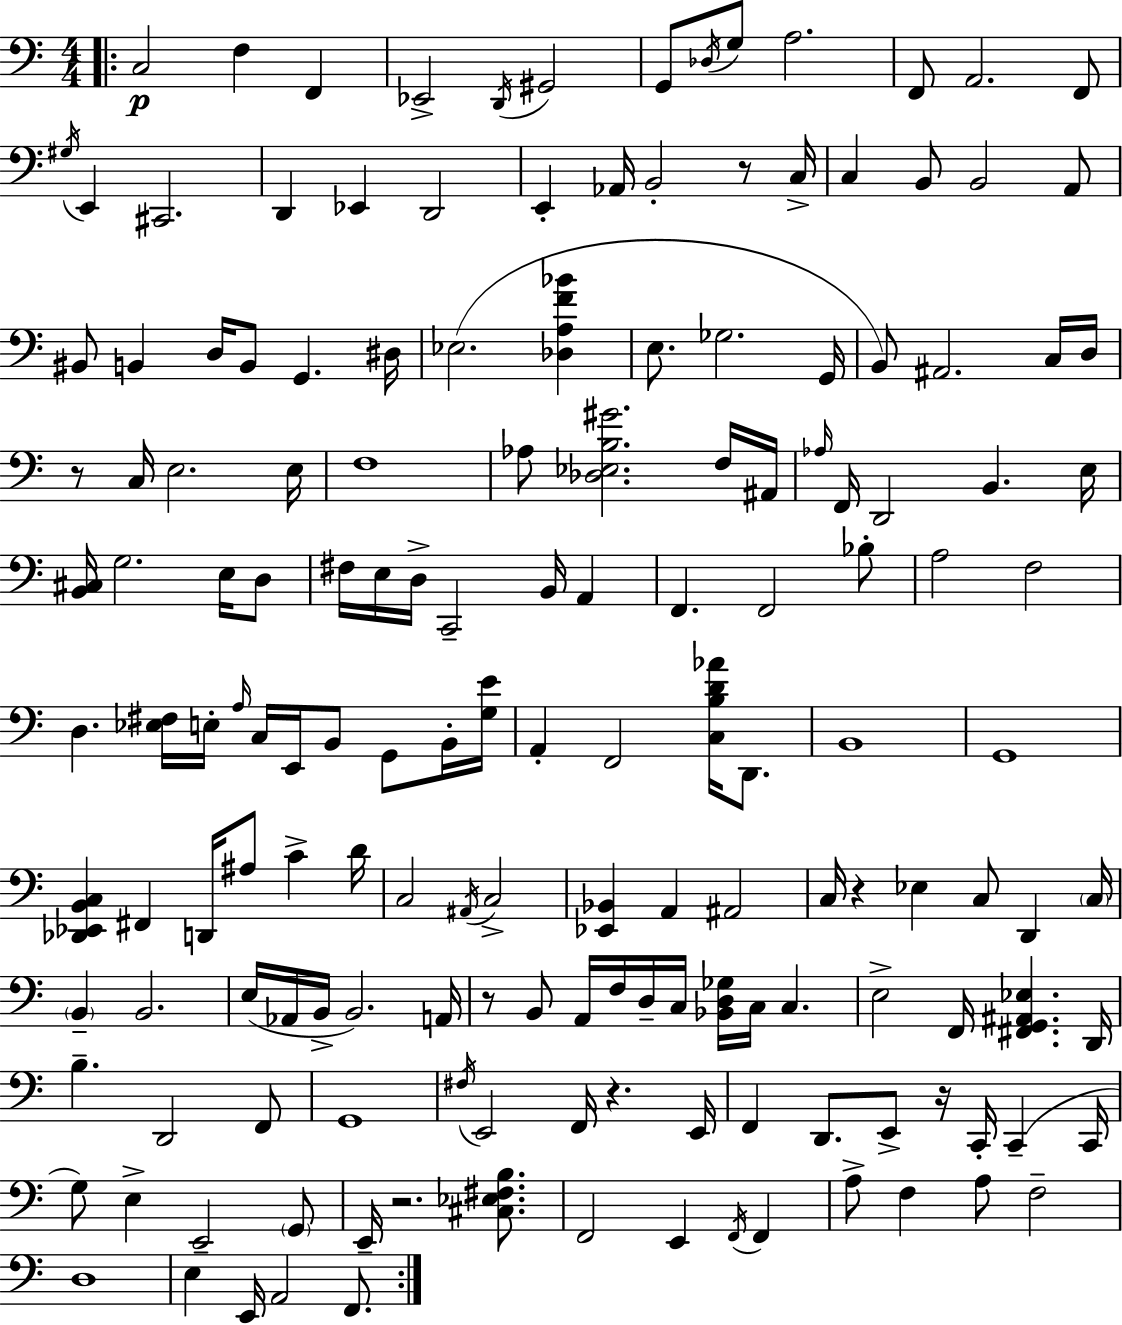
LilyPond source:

{
  \clef bass
  \numericTimeSignature
  \time 4/4
  \key a \minor
  \repeat volta 2 { \bar ".|:" c2\p f4 f,4 | ees,2-> \acciaccatura { d,16 } gis,2 | g,8 \acciaccatura { des16 } g8 a2. | f,8 a,2. f,8 | \break \acciaccatura { gis16 } e,4 cis,2. | d,4 ees,4 d,2 | e,4-. aes,16 b,2-. r8 c16-> | c4 b,8 b,2 a,8 | \break bis,8 b,4 d16 b,8 g,4. dis16 | ees2.( <des a f' bes'>4 | e8. ges2. g,16 | b,8) ais,2. c16 d16 | \break r8 c16 e2. e16 | f1 | aes8 <des ees b gis'>2. f16 ais,16 | \grace { aes16 } f,16 d,2 b,4. e16 | \break <b, cis>16 g2. e16 d8 | fis16 e16 d16-> c,2-- b,16 a,4 | f,4. f,2 bes8-. | a2 f2 | \break d4. <ees fis>16 e16-. \grace { a16 } c16 e,16 b,8 g,8 b,16-. <g e'>16 | a,4-. f,2 <c b d' aes'>16 d,8. | b,1 | g,1 | \break <des, ees, b, c>4 fis,4 d,16 ais8 c'4-> d'16 | c2 \acciaccatura { ais,16 } c2-> | <ees, bes,>4 a,4 ais,2 | c16 r4 ees4 c8 d,4 \parenthesize c16 | \break \parenthesize b,4-- b,2. | e16( aes,16 b,16-> b,2.) a,16 | r8 b,8 a,16 f16 d16-- c16 <bes, d ges>16 c16 c4. | e2-> f,16 <fis, g, ais, ees>4. d,16 | \break b4.-- d,2 f,8 | g,1 | \acciaccatura { fis16 } e,2 f,16 r4. e,16 | f,4 d,8. e,8-> r16 c,16-. c,4--( c,16 | \break g8) e4-> e,2-- \parenthesize g,8 | e,16-- r2. <cis ees fis b>8. | f,2 e,4 \acciaccatura { f,16 } f,4 | a8-> f4 a8 f2-- | \break d1 | e4 e,16 a,2 f,8. | }
}